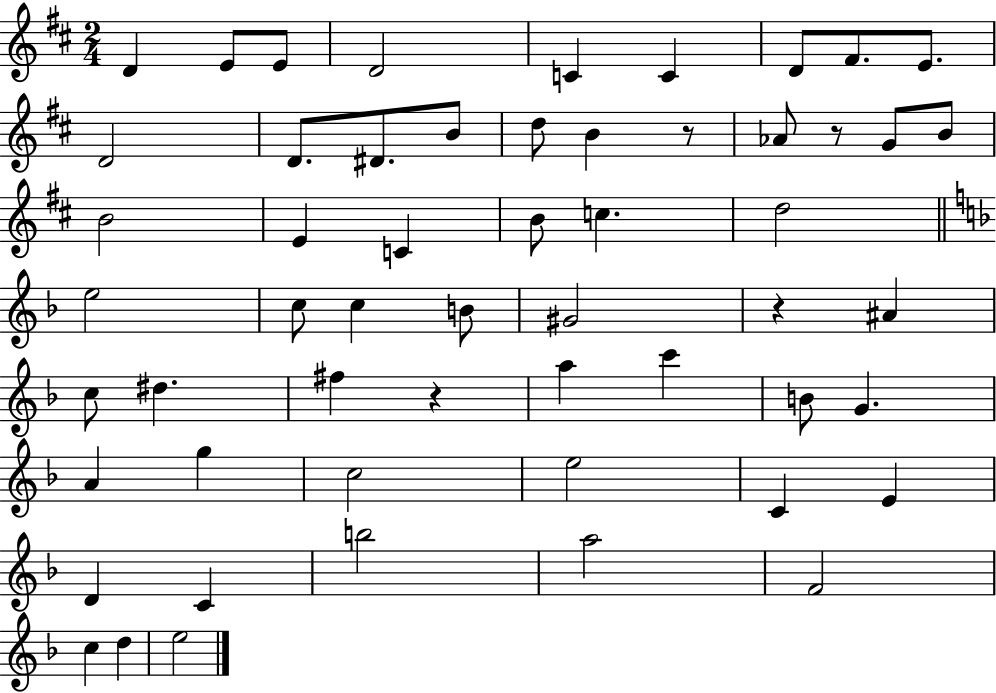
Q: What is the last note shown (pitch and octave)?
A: E5